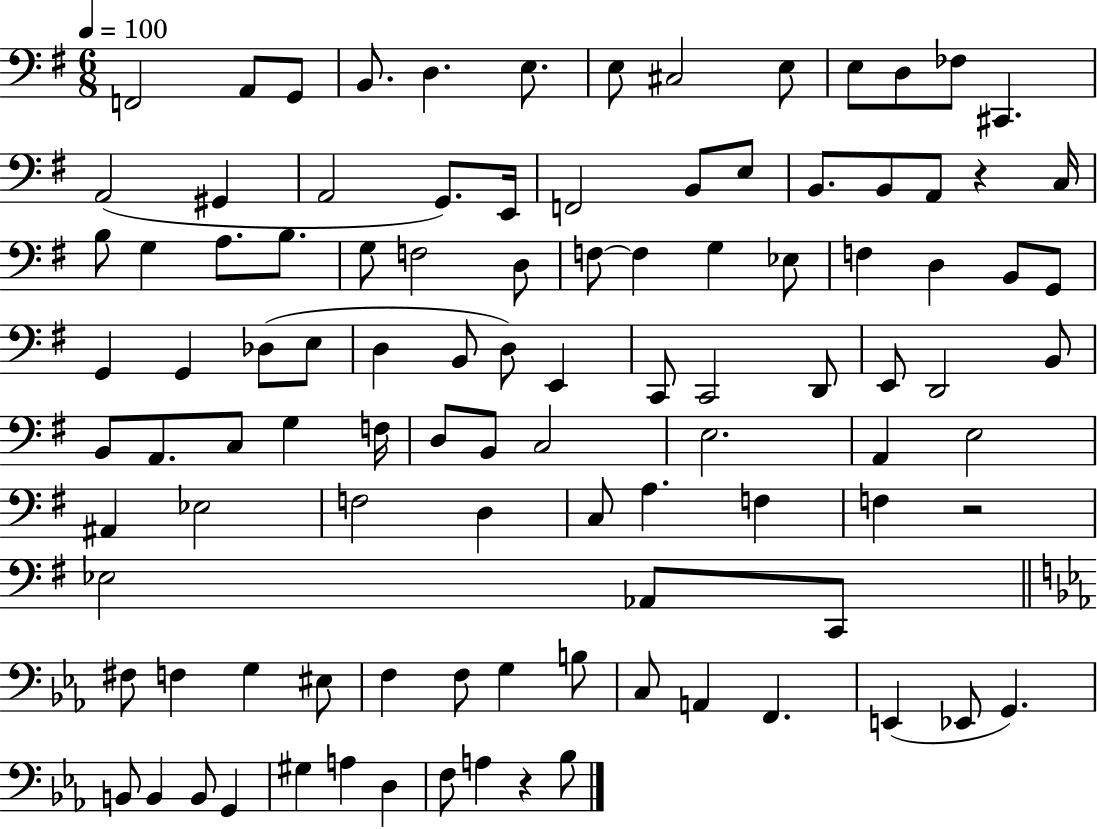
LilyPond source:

{
  \clef bass
  \numericTimeSignature
  \time 6/8
  \key g \major
  \tempo 4 = 100
  f,2 a,8 g,8 | b,8. d4. e8. | e8 cis2 e8 | e8 d8 fes8 cis,4. | \break a,2( gis,4 | a,2 g,8.) e,16 | f,2 b,8 e8 | b,8. b,8 a,8 r4 c16 | \break b8 g4 a8. b8. | g8 f2 d8 | f8~ f4 g4 ees8 | f4 d4 b,8 g,8 | \break g,4 g,4 des8( e8 | d4 b,8 d8) e,4 | c,8 c,2 d,8 | e,8 d,2 b,8 | \break b,8 a,8. c8 g4 f16 | d8 b,8 c2 | e2. | a,4 e2 | \break ais,4 ees2 | f2 d4 | c8 a4. f4 | f4 r2 | \break ees2 aes,8 c,8 | \bar "||" \break \key ees \major fis8 f4 g4 eis8 | f4 f8 g4 b8 | c8 a,4 f,4. | e,4( ees,8 g,4.) | \break b,8 b,4 b,8 g,4 | gis4 a4 d4 | f8 a4 r4 bes8 | \bar "|."
}